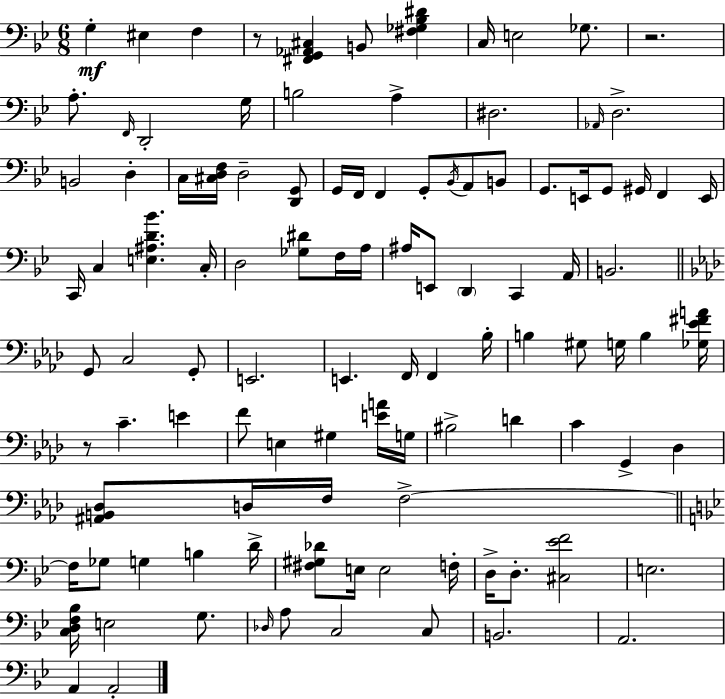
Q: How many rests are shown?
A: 3